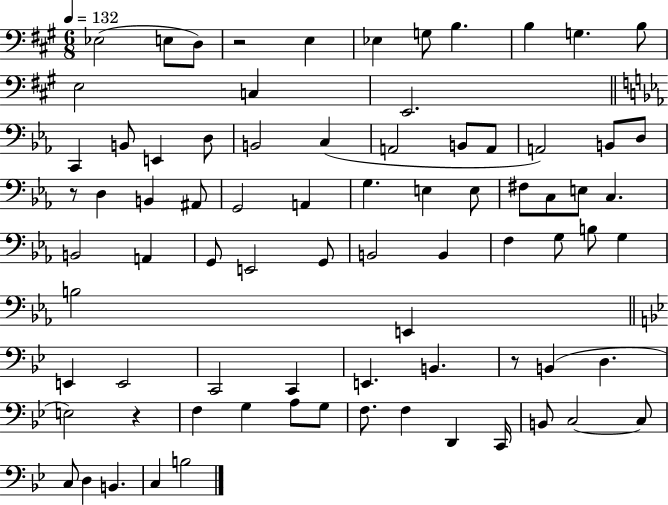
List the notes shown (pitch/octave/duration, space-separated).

Eb3/h E3/e D3/e R/h E3/q Eb3/q G3/e B3/q. B3/q G3/q. B3/e E3/h C3/q E2/h. C2/q B2/e E2/q D3/e B2/h C3/q A2/h B2/e A2/e A2/h B2/e D3/e R/e D3/q B2/q A#2/e G2/h A2/q G3/q. E3/q E3/e F#3/e C3/e E3/e C3/q. B2/h A2/q G2/e E2/h G2/e B2/h B2/q F3/q G3/e B3/e G3/q B3/h E2/q E2/q E2/h C2/h C2/q E2/q. B2/q. R/e B2/q D3/q. E3/h R/q F3/q G3/q A3/e G3/e F3/e. F3/q D2/q C2/s B2/e C3/h C3/e C3/e D3/q B2/q. C3/q B3/h